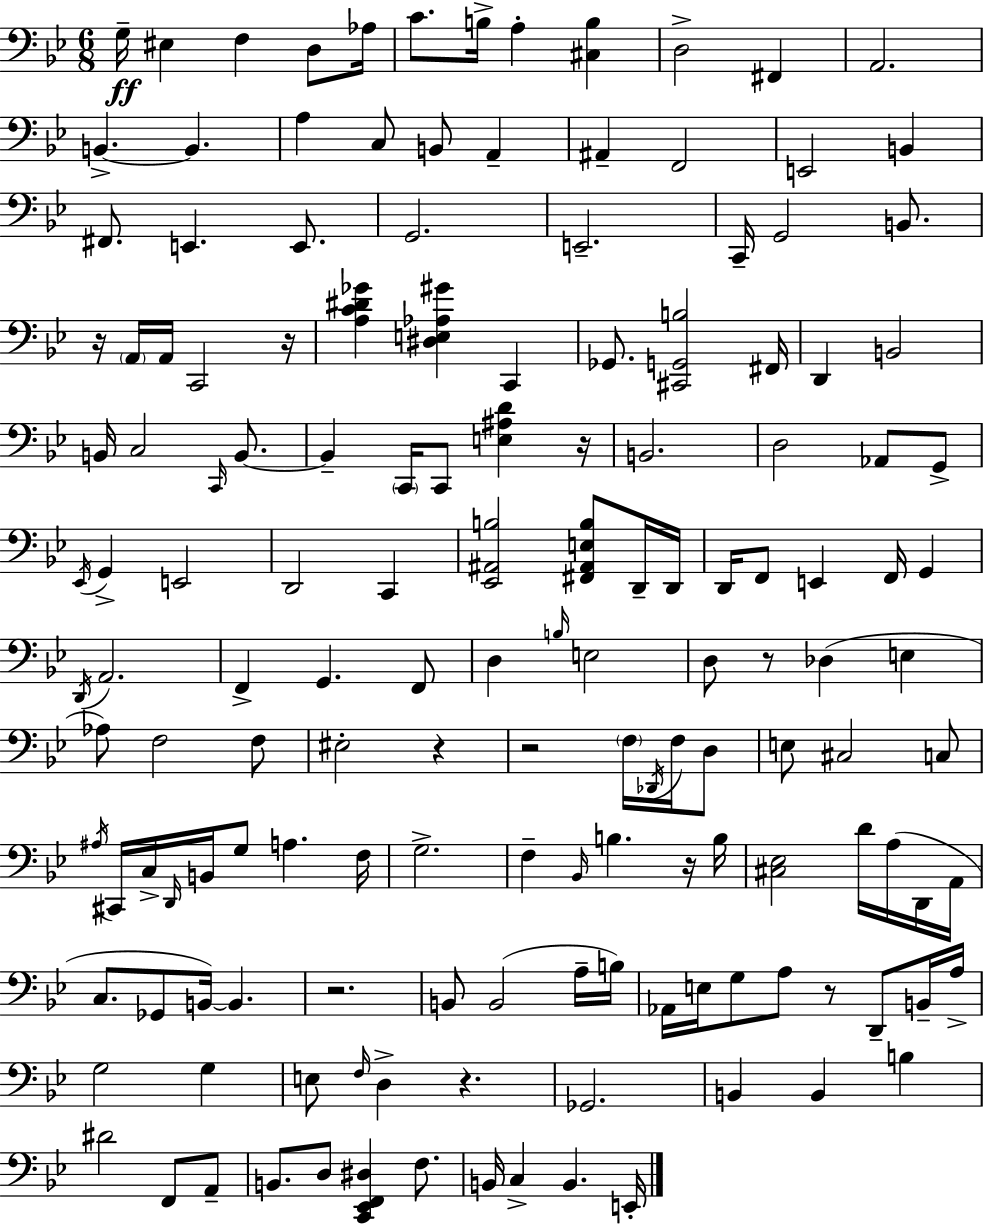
{
  \clef bass
  \numericTimeSignature
  \time 6/8
  \key g \minor
  g16--\ff eis4 f4 d8 aes16 | c'8. b16-> a4-. <cis b>4 | d2-> fis,4 | a,2. | \break b,4.->~ b,4. | a4 c8 b,8 a,4-- | ais,4-- f,2 | e,2 b,4 | \break fis,8. e,4. e,8. | g,2. | e,2.-- | c,16-- g,2 b,8. | \break r16 \parenthesize a,16 a,16 c,2 r16 | <a c' dis' ges'>4 <dis e aes gis'>4 c,4 | ges,8. <cis, g, b>2 fis,16 | d,4 b,2 | \break b,16 c2 \grace { c,16 } b,8.~ | b,4-- \parenthesize c,16 c,8 <e ais d'>4 r16 | b,2. | d2 aes,8 g,8-> | \break \acciaccatura { ees,16 } g,4-> e,2 | d,2 c,4 | <ees, ais, b>2 <fis, ais, e b>8 d,16-- d,16 | d,16 f,8 e,4 f,16 g,4 | \break \acciaccatura { d,16 } a,2. | f,4-> g,4. f,8 | d4 \grace { b16 } e2 | d8 r8 des4( e4 | \break aes8) f2 f8 | eis2-. r4 | r2 \parenthesize f16 \acciaccatura { des,16 } f16 d8 | e8 cis2 c8 | \break \acciaccatura { ais16 } cis,16 c16-> \grace { d,16 } b,16 g8 a4. f16 | g2.-> | f4-- \grace { bes,16 } b4. r16 b16 | <cis ees>2 d'16 a16( d,16 a,16 | \break c8. ges,8 b,16~) b,4. | r2. | b,8 b,2( a16-- b16) | aes,16 e16 g8 a8 r8 d,8-- b,16-- a16-> | \break g2 g4 | e8 \grace { f16 } d4-> r4. | ges,2. | b,4 b,4 b4 | \break dis'2 f,8 a,8-- | b,8. d8 <c, ees, f, dis>4 f8. | b,16 c4-> b,4. e,16-. | \bar "|."
}